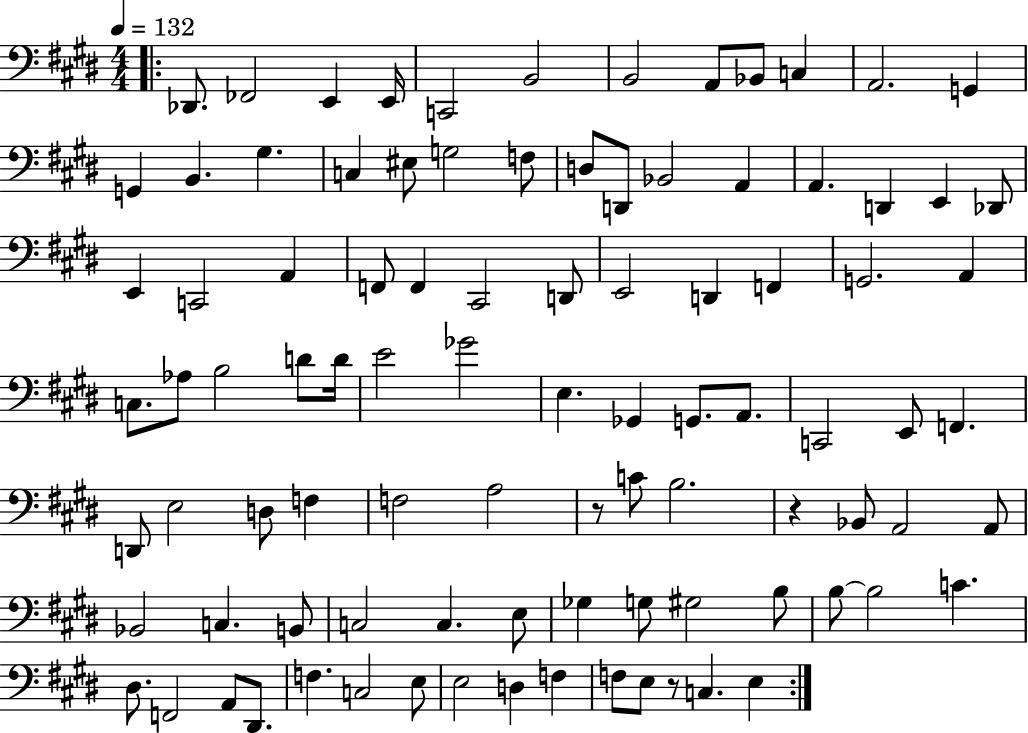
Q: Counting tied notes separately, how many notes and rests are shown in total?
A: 94